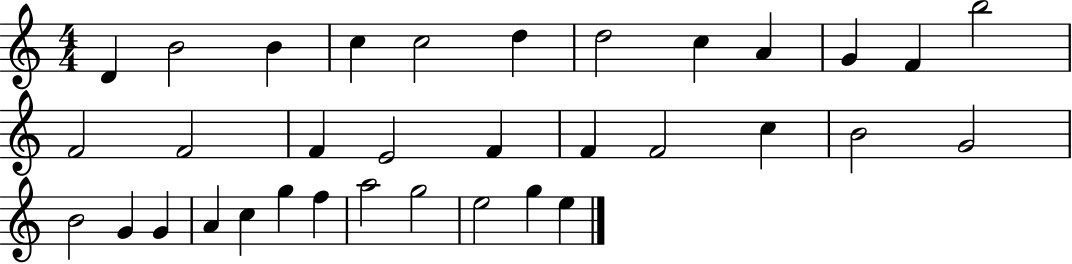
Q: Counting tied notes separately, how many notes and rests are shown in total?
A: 34